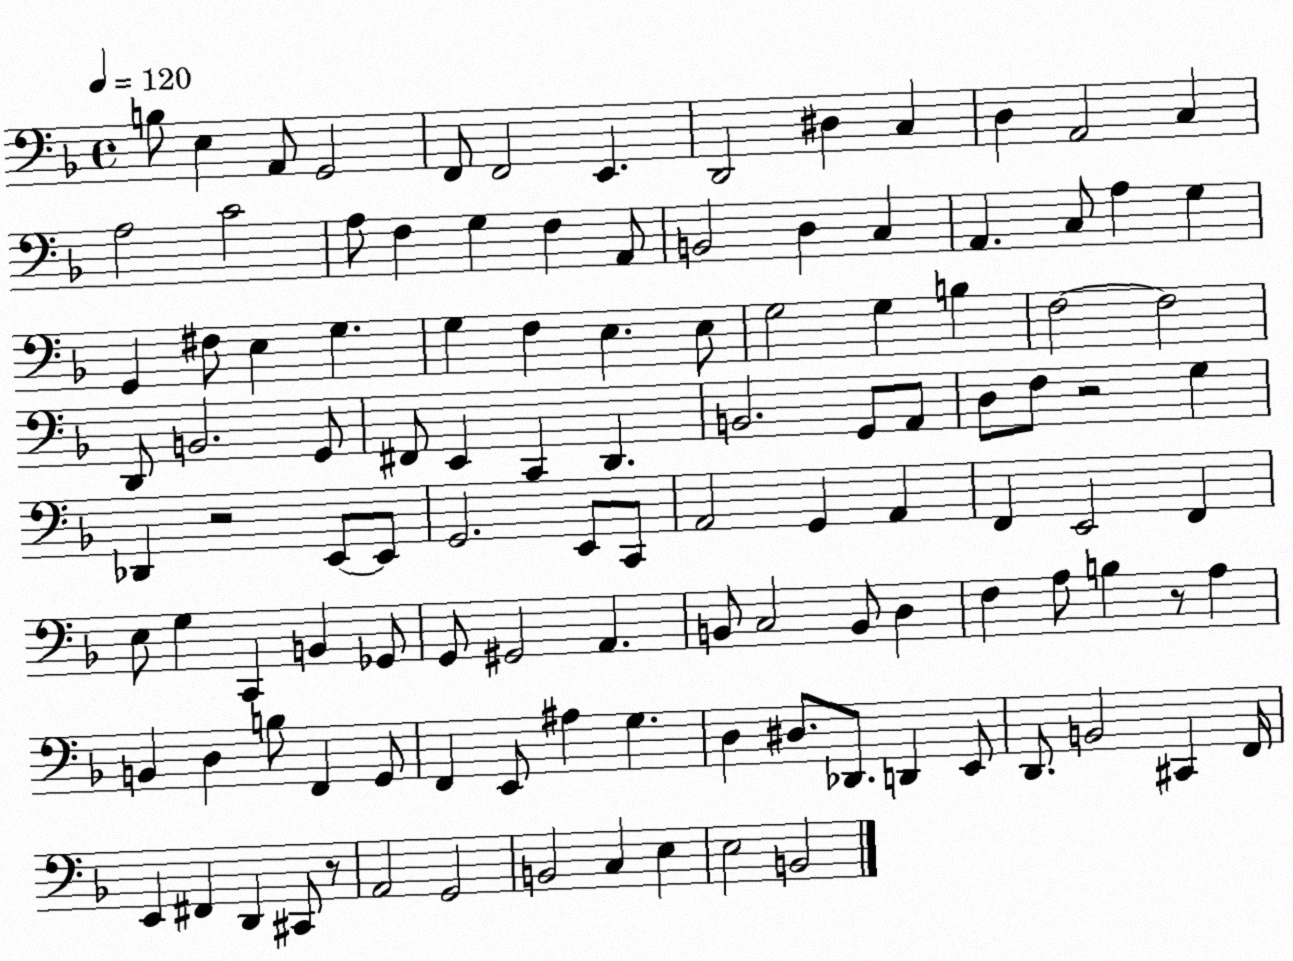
X:1
T:
M:C
L:1/8
Q:1/4=120
K:F clef=bass
=B, E,2 A,, G,,4 | F,, F,,4 E,,3 | D,,4 ^D,2 C,2 | D,2 A,,4 C,2 |
A,4 C4 | A, F,2 G,2 F,2 A,, | =B,,4 D,2 C,2 | A,,3 C, A,2 G,2 |
G,,2 ^F, E,2 G,3 | G,2 F,2 E,3 E, | G,4 G,2 =B,2 | F,4- F,4 |
D,, =B,,6 G,, | ^F,, E,,2 C,,2 D,,3 | =B,,6 G,, A,, | D, F, z4 G,2 |
_D,,2 z4 E,,- E,, | G,,6 E,, C,, | A,,4 G,,2 A,,2 | F,,2 E,,4 F,,2 |
E, G,2 C,,2 =B,,2 _G,, | G,, ^G,,4 A,,3 | =B,, C,4 =B,, D,2 | F,2 A, =B,2 z A,2 |
=B,,2 D,2 =B, F,,2 G,, | F,,2 E,, ^A,2 G,3 | D,2 ^D,3/2 _D,,3/2 =D,,2 E,, | D,,3/2 =B,,4 ^C,,2 F,,/2 |
E,,2 ^F,,2 D,,2 ^C,, z | A,,4 G,,4 | =B,,4 C,2 E,2 | E,4 =B,,4 |]